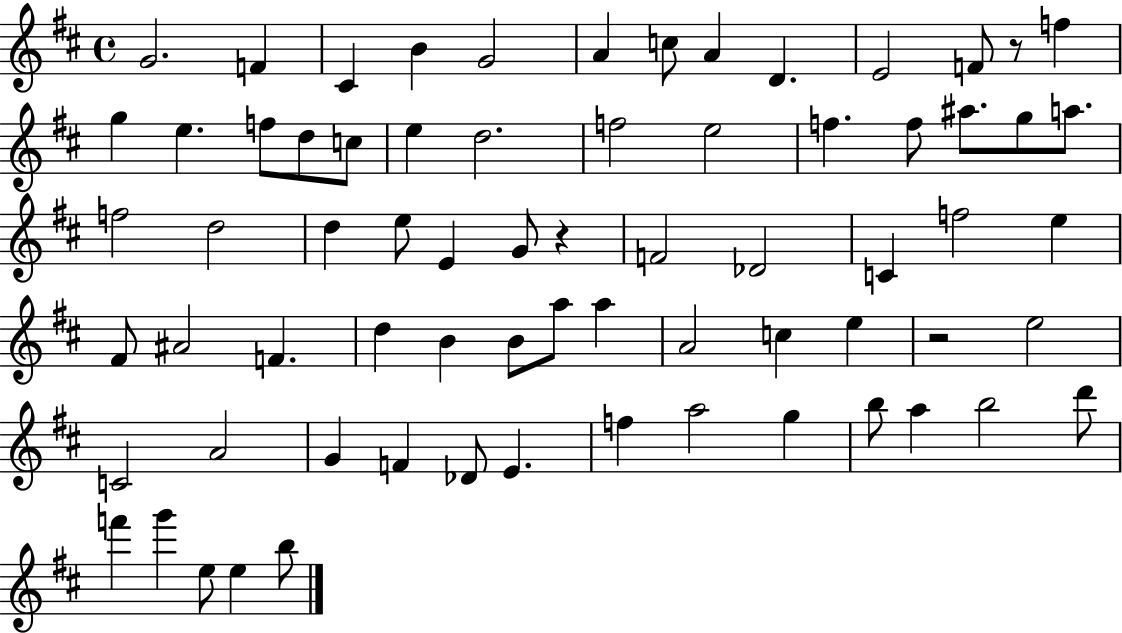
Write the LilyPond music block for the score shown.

{
  \clef treble
  \time 4/4
  \defaultTimeSignature
  \key d \major
  g'2. f'4 | cis'4 b'4 g'2 | a'4 c''8 a'4 d'4. | e'2 f'8 r8 f''4 | \break g''4 e''4. f''8 d''8 c''8 | e''4 d''2. | f''2 e''2 | f''4. f''8 ais''8. g''8 a''8. | \break f''2 d''2 | d''4 e''8 e'4 g'8 r4 | f'2 des'2 | c'4 f''2 e''4 | \break fis'8 ais'2 f'4. | d''4 b'4 b'8 a''8 a''4 | a'2 c''4 e''4 | r2 e''2 | \break c'2 a'2 | g'4 f'4 des'8 e'4. | f''4 a''2 g''4 | b''8 a''4 b''2 d'''8 | \break f'''4 g'''4 e''8 e''4 b''8 | \bar "|."
}